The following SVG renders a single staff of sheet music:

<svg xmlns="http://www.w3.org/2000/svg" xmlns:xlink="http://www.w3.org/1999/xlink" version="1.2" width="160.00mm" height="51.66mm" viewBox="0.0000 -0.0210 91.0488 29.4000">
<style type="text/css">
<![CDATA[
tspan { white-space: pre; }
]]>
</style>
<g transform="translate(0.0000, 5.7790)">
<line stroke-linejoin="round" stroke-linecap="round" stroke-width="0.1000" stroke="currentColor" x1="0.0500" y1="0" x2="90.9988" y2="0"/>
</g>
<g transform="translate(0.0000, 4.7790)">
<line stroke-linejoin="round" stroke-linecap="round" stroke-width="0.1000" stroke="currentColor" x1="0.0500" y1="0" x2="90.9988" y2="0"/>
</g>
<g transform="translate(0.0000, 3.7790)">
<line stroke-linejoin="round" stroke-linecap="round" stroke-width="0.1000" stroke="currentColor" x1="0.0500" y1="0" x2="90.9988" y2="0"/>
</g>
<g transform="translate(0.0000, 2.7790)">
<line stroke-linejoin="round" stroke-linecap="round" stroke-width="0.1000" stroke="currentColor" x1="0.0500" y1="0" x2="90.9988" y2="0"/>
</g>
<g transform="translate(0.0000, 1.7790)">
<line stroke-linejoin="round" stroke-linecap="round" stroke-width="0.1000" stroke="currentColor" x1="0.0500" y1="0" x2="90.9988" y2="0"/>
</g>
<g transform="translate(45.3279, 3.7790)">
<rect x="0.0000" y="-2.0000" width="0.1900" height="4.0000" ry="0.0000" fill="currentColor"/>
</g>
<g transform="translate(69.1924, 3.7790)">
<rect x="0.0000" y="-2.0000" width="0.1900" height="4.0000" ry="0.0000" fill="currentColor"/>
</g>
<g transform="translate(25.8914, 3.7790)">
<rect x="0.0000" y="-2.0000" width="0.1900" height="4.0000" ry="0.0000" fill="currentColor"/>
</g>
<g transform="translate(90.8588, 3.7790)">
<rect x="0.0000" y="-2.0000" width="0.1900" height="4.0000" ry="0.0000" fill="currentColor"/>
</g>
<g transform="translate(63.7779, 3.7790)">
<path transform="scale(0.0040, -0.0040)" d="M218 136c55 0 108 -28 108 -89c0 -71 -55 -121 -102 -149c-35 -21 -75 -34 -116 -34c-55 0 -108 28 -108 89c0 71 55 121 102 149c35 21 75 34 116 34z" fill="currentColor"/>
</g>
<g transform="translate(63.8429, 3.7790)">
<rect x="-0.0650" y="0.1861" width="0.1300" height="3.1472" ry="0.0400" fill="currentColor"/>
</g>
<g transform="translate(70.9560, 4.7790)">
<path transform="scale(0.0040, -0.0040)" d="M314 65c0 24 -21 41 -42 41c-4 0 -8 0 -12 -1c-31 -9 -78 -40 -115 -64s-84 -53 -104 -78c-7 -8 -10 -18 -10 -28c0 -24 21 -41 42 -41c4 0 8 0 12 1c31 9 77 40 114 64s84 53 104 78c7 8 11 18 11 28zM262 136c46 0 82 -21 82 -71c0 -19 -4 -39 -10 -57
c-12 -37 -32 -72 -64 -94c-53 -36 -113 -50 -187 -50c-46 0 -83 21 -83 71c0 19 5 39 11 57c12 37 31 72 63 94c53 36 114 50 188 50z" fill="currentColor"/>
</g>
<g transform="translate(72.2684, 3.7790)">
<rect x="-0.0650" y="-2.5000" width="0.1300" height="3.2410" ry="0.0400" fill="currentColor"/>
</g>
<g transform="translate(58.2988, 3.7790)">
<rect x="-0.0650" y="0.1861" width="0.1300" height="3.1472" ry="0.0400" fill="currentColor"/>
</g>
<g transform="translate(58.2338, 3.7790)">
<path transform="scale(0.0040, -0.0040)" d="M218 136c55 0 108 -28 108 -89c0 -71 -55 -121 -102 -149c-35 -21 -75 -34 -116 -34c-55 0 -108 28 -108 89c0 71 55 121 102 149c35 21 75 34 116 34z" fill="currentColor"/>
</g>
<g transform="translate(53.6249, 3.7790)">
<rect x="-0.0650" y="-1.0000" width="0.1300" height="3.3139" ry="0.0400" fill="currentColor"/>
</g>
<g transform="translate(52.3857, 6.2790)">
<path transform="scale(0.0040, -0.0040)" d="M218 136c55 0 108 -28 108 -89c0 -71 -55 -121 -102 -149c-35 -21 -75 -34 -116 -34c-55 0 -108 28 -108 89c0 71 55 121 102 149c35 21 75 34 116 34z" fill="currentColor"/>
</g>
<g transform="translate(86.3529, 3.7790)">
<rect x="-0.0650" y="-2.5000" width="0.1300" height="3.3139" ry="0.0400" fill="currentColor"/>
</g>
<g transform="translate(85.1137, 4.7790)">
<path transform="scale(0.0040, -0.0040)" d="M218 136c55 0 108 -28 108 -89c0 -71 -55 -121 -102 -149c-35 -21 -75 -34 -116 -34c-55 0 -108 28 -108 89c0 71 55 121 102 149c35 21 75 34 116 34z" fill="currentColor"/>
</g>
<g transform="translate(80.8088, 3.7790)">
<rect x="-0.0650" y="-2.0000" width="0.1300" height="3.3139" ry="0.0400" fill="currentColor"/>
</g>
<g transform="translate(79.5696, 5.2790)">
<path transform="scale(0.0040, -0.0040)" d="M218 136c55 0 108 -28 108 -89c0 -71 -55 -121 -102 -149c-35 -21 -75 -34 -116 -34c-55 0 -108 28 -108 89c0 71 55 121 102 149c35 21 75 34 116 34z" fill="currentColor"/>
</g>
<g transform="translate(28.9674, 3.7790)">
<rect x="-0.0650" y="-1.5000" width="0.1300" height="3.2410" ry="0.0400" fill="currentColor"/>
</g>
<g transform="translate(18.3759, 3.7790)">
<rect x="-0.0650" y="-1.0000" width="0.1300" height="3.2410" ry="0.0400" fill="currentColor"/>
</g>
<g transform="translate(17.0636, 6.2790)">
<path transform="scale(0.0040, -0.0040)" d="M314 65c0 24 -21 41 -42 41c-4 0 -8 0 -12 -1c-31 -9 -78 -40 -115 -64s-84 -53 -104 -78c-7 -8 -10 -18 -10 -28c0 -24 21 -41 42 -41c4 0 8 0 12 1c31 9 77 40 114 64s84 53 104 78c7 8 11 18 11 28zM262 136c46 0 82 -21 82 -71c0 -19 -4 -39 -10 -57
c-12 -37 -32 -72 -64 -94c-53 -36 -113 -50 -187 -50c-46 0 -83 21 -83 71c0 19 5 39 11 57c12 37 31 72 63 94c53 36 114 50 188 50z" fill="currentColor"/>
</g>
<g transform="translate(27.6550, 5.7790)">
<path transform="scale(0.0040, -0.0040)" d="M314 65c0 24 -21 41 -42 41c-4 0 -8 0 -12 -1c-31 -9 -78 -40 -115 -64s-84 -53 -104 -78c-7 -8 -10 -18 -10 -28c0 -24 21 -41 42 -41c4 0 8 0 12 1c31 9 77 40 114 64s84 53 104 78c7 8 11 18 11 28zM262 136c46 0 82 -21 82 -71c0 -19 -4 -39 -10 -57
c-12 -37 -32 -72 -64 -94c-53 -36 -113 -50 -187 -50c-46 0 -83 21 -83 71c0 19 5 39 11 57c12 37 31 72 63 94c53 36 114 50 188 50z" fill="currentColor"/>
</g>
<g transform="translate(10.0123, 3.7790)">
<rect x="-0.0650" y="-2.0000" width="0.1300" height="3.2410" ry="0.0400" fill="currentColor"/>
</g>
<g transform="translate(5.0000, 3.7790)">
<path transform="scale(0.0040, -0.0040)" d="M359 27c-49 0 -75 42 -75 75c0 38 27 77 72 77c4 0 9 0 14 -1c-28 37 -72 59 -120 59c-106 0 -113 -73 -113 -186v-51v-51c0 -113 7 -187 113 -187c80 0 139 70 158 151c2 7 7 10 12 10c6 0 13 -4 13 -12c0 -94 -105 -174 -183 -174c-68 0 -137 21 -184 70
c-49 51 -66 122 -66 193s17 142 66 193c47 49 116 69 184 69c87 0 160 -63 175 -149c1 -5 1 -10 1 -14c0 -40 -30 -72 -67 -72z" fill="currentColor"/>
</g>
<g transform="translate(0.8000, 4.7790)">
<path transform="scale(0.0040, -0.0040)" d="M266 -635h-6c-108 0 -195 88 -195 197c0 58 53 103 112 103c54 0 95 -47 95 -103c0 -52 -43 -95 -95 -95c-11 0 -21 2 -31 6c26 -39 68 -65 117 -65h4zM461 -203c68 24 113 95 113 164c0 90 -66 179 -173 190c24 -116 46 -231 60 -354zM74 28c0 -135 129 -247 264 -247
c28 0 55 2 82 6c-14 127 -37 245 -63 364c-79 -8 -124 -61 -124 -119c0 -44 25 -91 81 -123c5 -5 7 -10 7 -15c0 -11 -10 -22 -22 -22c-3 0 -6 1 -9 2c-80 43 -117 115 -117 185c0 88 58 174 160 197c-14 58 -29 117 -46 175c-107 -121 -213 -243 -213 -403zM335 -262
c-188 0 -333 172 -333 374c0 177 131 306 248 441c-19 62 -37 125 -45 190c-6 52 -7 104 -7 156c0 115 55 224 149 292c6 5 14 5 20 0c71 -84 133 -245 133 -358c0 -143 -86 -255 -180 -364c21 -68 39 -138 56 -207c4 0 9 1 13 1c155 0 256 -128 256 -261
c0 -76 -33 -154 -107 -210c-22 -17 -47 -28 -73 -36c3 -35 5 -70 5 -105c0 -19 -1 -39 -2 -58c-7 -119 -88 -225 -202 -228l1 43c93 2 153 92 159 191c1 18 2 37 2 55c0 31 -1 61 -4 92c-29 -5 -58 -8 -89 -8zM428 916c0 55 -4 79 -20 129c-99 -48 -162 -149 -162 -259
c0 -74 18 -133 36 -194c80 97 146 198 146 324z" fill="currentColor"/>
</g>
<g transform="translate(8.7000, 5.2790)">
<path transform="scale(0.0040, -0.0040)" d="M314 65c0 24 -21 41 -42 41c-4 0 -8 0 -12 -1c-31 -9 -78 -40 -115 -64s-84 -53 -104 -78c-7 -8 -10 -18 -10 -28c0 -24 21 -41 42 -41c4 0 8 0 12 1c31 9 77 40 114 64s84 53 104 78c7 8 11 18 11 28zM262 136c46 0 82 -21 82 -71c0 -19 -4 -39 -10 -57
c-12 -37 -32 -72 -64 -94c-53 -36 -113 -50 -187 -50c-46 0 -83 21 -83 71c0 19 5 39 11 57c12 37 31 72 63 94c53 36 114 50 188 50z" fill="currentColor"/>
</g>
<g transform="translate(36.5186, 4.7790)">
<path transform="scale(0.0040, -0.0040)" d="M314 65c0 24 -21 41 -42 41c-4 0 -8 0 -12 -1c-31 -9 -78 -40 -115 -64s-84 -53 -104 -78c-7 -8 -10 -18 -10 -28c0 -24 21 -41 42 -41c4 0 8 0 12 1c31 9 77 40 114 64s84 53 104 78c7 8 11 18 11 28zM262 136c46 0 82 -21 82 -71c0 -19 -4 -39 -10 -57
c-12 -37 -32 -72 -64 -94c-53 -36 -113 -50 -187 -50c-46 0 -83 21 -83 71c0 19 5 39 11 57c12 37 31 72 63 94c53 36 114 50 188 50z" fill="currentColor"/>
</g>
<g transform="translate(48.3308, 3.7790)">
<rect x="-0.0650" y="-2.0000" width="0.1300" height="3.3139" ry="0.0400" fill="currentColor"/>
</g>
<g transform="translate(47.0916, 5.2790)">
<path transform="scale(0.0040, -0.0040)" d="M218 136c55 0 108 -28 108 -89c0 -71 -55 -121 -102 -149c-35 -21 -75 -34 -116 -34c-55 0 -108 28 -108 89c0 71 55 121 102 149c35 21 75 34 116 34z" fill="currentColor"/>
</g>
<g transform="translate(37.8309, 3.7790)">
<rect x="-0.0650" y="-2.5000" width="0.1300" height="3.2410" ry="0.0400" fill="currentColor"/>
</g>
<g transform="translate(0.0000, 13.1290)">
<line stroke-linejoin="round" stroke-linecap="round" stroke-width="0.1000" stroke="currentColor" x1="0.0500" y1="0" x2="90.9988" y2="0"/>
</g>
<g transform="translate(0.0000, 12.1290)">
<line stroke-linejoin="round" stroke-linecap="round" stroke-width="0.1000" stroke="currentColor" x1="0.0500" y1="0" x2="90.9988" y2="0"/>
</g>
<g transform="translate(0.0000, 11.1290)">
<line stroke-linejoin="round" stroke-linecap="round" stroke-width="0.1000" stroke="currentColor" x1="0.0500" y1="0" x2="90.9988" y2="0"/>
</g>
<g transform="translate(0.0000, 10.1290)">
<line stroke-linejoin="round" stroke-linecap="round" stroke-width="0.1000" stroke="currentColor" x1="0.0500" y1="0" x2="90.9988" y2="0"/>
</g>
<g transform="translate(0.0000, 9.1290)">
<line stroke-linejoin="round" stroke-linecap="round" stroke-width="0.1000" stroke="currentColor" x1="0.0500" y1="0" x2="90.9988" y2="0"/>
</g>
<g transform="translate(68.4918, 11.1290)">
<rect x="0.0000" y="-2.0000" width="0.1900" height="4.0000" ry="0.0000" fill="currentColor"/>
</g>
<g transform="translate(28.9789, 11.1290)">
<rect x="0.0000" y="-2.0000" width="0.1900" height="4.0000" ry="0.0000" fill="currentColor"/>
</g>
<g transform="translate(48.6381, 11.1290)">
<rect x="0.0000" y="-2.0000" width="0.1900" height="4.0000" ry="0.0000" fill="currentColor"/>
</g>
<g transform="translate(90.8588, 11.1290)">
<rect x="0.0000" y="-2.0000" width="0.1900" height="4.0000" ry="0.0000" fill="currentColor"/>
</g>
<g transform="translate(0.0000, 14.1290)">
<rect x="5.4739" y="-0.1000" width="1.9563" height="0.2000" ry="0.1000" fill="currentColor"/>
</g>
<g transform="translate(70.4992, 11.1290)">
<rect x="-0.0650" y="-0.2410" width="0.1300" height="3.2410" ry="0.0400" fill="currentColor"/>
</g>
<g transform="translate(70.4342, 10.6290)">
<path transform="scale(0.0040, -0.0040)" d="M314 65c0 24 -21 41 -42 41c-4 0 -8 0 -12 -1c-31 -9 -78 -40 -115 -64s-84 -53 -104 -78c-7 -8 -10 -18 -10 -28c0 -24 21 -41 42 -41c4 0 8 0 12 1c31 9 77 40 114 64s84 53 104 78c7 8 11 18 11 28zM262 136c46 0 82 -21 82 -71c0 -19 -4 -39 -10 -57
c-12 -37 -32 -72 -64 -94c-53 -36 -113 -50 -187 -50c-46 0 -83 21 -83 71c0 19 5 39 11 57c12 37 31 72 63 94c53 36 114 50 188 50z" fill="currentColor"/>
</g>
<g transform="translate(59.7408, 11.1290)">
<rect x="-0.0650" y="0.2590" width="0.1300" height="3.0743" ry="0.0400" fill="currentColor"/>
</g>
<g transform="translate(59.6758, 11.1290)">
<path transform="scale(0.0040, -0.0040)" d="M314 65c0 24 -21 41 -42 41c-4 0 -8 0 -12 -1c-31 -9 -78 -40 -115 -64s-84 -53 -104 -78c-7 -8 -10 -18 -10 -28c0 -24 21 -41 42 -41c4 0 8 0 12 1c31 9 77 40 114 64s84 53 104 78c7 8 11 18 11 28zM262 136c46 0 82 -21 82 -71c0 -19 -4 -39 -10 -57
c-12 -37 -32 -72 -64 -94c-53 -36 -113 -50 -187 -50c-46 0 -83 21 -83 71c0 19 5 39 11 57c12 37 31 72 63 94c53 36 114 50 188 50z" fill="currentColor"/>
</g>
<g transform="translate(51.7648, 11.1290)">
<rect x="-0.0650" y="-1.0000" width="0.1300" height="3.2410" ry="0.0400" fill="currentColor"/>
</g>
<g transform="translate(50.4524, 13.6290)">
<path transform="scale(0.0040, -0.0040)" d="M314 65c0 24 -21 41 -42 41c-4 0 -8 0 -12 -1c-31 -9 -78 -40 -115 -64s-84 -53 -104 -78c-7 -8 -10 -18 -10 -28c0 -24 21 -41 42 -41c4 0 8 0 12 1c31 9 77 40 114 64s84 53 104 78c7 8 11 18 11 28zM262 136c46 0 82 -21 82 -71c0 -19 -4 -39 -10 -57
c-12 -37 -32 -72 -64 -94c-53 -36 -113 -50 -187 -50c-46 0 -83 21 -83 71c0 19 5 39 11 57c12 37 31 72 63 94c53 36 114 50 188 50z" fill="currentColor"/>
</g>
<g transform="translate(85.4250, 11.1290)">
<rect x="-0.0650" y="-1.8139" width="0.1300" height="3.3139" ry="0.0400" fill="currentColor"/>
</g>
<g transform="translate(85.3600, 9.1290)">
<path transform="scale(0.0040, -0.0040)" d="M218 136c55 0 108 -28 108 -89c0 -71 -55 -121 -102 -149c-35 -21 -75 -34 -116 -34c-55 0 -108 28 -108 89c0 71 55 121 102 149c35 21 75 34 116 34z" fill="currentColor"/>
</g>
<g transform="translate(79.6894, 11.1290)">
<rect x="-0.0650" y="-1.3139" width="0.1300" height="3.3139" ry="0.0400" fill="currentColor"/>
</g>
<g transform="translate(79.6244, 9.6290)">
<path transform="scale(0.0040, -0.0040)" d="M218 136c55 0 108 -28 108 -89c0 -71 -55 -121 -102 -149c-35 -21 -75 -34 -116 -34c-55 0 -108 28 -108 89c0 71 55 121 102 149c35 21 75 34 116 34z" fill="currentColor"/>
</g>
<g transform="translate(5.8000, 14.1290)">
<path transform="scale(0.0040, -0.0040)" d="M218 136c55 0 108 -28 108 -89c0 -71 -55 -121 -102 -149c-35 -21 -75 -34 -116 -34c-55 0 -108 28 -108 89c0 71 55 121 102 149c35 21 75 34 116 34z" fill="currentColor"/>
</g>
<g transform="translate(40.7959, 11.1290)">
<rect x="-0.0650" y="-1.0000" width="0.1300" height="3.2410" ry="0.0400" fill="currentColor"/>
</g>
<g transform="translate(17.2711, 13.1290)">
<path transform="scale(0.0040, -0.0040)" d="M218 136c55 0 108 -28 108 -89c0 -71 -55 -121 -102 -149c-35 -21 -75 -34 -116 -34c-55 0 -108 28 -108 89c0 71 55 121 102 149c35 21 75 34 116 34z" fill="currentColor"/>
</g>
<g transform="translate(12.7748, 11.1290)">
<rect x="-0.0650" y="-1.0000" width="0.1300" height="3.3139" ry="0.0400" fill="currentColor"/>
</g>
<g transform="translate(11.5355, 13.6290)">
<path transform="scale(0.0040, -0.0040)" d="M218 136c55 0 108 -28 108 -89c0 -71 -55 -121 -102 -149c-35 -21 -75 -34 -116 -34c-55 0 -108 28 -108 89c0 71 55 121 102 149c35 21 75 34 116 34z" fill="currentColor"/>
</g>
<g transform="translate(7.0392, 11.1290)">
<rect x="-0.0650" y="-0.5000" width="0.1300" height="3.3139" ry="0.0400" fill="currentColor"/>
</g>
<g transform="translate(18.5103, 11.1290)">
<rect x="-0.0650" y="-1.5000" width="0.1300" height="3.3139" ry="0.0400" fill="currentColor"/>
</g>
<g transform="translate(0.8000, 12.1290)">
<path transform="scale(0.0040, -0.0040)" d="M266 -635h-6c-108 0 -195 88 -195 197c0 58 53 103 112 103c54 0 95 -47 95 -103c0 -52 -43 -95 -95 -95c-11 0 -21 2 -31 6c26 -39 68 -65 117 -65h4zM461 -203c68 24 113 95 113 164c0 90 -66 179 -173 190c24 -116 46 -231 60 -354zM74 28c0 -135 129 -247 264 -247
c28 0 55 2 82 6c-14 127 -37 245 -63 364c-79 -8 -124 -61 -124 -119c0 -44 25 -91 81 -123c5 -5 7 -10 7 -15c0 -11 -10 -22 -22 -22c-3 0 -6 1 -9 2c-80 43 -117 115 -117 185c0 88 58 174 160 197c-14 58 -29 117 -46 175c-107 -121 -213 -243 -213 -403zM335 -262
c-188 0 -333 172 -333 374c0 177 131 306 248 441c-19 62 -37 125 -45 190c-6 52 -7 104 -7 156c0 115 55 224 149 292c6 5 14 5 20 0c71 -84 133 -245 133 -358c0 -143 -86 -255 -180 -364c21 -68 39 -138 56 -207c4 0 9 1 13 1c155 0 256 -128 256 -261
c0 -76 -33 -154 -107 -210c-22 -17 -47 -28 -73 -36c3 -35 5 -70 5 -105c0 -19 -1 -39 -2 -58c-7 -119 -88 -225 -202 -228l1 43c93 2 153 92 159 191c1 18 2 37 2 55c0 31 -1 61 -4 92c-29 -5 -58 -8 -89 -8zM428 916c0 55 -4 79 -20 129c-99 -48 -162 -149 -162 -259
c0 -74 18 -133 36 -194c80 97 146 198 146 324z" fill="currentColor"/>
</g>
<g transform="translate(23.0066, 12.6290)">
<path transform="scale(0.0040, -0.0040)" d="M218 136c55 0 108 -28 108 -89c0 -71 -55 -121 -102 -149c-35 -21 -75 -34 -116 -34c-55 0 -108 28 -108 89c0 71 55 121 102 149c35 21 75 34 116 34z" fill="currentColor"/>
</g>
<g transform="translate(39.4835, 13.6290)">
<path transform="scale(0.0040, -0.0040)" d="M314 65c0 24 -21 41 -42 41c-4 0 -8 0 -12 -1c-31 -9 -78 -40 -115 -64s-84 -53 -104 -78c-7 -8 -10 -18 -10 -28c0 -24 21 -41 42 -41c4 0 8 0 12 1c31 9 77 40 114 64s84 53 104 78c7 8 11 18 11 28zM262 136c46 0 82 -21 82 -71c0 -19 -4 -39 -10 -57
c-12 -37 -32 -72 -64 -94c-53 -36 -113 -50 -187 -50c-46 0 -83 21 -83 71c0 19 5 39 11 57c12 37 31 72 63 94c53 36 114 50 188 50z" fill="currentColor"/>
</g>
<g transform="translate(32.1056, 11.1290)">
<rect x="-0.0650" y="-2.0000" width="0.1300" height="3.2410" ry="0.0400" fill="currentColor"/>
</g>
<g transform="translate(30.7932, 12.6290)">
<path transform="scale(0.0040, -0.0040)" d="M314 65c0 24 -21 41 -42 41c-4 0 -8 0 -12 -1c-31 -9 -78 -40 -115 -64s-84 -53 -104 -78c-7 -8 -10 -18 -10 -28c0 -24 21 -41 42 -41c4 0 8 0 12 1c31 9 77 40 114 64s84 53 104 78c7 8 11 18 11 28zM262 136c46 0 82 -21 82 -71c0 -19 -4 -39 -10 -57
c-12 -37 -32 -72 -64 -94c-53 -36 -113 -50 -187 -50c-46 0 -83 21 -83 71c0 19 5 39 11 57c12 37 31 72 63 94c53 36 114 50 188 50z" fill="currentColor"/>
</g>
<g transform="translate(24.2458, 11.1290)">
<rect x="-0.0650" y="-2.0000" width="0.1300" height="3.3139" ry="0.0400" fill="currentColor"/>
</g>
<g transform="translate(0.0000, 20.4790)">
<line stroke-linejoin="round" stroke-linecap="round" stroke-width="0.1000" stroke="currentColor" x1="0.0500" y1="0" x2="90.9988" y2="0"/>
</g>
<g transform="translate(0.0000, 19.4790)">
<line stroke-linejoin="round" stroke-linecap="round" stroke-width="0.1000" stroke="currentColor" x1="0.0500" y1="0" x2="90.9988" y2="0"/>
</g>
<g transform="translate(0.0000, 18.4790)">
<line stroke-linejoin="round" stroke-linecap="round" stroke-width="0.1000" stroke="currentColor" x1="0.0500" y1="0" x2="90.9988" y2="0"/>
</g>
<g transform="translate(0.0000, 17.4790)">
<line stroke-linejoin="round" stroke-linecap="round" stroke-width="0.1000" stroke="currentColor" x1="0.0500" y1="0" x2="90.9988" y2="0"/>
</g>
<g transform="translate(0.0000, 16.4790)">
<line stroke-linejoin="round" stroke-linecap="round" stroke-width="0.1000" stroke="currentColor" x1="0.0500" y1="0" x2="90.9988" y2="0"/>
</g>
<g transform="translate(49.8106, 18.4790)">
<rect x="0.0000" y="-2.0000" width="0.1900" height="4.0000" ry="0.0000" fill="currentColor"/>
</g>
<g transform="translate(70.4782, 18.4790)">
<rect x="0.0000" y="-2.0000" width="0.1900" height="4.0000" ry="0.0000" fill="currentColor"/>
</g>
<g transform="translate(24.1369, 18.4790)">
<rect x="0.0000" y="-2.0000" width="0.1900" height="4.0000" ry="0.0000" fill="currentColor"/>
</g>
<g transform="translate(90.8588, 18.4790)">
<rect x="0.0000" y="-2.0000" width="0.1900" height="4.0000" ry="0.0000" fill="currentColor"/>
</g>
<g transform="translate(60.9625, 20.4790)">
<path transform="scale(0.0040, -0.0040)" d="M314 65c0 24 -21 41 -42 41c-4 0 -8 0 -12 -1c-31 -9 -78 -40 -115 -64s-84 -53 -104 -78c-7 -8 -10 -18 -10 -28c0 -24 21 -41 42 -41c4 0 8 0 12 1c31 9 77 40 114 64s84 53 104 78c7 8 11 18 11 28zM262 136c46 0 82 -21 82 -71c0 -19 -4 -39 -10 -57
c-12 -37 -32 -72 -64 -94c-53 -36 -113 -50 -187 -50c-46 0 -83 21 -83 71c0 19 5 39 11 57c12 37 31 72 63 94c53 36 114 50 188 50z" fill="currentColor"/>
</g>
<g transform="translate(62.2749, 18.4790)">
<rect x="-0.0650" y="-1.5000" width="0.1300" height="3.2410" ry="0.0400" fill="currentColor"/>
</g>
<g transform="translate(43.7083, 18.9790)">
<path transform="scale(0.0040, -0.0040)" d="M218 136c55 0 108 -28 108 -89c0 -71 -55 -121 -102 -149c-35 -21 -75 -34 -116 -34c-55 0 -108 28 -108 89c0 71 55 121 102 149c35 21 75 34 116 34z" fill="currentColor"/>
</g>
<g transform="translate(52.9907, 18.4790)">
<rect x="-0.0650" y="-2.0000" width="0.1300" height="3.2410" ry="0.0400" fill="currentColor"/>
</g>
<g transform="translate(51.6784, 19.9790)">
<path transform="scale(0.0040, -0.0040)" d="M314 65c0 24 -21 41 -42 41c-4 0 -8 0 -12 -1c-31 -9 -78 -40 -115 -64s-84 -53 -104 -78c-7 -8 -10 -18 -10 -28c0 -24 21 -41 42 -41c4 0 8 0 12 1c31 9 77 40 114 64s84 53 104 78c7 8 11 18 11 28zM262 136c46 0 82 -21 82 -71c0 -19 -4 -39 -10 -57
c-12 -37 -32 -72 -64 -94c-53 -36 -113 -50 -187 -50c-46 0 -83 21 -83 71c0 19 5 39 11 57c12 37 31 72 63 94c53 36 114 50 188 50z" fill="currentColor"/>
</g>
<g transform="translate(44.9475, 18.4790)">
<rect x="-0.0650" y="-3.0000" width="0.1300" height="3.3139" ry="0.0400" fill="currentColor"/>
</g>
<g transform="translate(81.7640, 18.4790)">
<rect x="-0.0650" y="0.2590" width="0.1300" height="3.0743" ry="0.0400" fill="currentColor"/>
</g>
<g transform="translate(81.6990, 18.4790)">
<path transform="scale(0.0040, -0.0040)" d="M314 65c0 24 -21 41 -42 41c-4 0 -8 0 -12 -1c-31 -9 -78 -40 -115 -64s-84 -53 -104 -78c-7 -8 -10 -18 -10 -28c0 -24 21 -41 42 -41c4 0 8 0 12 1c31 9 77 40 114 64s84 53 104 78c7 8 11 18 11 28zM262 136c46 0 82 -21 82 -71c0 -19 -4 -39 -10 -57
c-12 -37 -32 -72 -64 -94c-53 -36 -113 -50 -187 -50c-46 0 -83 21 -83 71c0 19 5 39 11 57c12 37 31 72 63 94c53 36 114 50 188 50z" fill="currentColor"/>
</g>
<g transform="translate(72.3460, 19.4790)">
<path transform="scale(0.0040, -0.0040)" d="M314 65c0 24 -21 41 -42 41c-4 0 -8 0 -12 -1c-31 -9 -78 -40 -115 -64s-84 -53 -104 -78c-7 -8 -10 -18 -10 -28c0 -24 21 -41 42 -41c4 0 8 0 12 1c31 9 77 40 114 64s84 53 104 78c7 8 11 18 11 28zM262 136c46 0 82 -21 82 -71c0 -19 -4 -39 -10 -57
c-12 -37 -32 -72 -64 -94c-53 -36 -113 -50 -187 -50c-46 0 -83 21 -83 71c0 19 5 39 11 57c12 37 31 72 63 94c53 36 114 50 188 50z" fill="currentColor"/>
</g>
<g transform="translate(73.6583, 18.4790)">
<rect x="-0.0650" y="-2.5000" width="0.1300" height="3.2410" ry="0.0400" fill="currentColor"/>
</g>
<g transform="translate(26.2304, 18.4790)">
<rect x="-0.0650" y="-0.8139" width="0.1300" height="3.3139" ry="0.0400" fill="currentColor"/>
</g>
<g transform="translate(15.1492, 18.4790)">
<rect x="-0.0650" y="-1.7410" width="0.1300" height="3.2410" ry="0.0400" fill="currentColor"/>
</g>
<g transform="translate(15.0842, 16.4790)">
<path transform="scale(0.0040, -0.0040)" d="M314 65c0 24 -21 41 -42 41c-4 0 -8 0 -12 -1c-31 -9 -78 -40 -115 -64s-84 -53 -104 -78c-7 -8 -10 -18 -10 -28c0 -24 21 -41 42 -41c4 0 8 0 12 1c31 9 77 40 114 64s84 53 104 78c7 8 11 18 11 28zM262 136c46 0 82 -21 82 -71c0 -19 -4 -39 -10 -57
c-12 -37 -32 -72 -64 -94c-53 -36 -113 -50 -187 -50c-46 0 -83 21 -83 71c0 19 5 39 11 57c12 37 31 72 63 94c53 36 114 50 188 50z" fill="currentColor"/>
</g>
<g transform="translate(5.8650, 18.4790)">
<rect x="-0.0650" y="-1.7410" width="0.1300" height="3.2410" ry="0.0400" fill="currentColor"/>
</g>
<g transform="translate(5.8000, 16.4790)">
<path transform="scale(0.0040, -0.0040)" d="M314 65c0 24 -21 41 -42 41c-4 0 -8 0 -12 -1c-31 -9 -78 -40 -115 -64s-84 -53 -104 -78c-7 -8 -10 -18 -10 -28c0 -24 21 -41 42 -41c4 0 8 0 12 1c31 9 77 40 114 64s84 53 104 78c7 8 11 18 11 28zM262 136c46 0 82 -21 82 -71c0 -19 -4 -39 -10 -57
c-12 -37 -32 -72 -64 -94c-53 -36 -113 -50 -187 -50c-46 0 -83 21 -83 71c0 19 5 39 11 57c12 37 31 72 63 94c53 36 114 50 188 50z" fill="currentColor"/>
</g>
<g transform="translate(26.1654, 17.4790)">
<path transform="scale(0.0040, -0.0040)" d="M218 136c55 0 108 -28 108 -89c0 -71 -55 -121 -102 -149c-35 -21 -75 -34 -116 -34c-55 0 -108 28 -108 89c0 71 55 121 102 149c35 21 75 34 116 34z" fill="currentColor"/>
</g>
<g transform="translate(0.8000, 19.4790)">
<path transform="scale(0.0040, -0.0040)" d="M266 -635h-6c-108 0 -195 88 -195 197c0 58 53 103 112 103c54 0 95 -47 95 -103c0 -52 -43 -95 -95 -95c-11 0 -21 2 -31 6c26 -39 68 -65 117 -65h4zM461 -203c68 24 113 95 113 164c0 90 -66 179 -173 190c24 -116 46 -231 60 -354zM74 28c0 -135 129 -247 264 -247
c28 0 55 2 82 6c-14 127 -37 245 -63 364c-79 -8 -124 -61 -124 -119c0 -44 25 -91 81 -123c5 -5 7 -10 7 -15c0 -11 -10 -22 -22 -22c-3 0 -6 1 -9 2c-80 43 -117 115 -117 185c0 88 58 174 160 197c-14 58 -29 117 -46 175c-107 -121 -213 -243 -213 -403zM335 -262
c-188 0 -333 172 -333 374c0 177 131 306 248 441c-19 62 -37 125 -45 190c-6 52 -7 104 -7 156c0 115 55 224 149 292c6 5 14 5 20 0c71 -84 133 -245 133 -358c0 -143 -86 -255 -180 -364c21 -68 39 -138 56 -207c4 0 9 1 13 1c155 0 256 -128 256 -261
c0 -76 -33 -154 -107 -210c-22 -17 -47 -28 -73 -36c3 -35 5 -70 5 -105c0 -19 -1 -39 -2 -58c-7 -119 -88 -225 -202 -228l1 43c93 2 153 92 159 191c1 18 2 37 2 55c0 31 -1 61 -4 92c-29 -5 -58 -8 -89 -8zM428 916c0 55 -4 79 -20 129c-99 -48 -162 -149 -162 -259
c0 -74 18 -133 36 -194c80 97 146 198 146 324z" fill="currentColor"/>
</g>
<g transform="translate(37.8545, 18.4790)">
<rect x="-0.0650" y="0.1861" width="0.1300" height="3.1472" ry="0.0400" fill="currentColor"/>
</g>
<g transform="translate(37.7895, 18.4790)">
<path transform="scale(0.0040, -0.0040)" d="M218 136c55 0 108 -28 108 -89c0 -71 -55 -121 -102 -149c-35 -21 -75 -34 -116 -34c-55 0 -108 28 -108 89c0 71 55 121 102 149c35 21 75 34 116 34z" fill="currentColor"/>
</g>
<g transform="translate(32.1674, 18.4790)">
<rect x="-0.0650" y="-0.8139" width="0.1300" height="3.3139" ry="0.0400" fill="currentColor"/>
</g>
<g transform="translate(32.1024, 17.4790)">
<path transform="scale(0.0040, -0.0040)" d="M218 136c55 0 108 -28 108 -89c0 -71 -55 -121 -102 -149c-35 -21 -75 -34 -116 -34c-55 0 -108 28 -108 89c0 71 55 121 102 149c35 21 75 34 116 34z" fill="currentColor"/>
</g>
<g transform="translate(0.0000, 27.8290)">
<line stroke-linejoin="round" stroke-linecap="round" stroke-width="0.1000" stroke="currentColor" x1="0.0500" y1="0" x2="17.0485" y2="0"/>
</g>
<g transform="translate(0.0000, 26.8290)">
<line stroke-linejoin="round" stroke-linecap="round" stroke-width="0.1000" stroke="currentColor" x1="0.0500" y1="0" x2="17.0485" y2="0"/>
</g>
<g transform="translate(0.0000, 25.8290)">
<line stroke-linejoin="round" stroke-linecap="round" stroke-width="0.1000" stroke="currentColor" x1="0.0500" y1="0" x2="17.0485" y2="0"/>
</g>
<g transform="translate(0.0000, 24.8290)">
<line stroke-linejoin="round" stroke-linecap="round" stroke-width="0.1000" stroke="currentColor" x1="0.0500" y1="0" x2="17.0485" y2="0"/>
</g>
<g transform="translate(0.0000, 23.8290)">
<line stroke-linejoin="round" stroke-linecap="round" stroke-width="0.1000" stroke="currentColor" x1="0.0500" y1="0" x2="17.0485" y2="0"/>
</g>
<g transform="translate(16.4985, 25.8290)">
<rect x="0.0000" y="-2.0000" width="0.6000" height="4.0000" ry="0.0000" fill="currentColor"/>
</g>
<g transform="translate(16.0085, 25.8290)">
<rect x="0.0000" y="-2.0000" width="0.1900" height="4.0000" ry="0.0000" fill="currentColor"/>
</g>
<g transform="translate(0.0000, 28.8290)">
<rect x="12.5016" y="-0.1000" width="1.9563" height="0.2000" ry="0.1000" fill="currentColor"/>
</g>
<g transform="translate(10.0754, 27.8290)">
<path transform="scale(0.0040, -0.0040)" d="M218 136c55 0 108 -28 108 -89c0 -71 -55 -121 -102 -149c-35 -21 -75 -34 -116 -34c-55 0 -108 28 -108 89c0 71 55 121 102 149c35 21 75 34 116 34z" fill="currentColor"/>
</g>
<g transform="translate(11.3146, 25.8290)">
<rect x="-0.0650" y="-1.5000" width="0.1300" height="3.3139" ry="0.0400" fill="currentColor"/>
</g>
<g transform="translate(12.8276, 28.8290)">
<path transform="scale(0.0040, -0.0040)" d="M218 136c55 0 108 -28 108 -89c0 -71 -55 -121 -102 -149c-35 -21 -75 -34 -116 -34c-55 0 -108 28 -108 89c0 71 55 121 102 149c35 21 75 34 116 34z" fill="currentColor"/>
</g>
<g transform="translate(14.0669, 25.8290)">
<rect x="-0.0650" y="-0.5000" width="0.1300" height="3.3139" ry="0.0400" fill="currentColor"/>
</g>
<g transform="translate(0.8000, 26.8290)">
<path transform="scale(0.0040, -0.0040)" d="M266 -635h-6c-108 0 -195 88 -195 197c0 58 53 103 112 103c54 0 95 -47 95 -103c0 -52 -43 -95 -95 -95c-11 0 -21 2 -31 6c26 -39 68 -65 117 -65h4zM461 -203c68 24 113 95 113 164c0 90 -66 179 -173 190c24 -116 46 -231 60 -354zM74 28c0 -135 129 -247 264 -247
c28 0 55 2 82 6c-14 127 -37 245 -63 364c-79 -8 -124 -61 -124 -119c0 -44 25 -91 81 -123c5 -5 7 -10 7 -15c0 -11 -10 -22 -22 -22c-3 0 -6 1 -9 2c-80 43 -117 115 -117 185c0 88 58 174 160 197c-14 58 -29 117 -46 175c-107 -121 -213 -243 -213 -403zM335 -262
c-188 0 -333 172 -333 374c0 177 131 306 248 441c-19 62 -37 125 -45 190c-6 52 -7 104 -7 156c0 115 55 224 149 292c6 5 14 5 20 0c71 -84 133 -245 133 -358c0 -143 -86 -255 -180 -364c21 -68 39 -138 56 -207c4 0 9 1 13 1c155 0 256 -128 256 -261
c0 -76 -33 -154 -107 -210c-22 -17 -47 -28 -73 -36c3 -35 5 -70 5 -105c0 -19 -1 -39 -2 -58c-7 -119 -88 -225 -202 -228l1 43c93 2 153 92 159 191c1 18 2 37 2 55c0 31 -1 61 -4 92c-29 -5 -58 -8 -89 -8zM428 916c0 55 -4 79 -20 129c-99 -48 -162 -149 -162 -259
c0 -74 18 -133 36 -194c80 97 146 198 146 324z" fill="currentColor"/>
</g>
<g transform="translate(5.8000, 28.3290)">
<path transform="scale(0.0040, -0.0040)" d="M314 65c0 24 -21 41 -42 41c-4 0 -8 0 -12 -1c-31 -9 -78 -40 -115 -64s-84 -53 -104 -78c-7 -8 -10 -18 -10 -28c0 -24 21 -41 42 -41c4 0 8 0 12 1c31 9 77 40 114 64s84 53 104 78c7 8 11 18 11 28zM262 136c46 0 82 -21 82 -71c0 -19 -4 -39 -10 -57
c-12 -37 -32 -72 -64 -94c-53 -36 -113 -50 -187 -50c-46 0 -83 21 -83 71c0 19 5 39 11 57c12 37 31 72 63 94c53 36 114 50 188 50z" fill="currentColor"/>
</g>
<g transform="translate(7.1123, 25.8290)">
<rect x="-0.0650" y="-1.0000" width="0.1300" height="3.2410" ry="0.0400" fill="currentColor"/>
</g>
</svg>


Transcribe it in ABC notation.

X:1
T:
M:C
L:1/8
K:C
F4 D4 | E4 G4 | F2 D2 B2 B2 | G4 F2 G2 |
C2 D2 E2 F2 | F4 D4 | D4 B4 | c4 e2 f2 |
f4 f4 | d2 d2 B2 A2 | F4 E4 | G4 B4 |
D4 E2 C2 |]